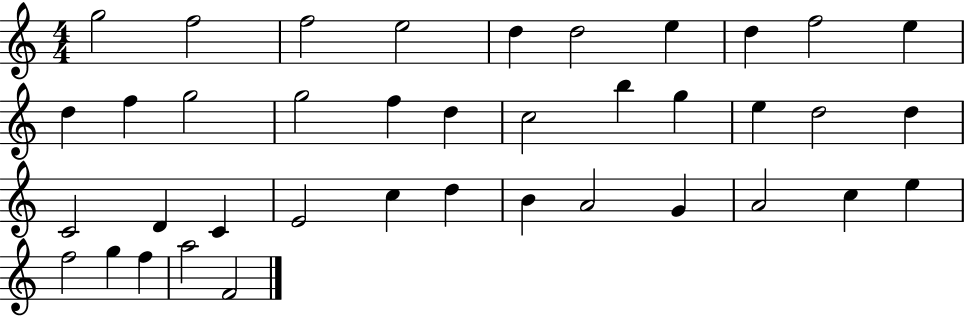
{
  \clef treble
  \numericTimeSignature
  \time 4/4
  \key c \major
  g''2 f''2 | f''2 e''2 | d''4 d''2 e''4 | d''4 f''2 e''4 | \break d''4 f''4 g''2 | g''2 f''4 d''4 | c''2 b''4 g''4 | e''4 d''2 d''4 | \break c'2 d'4 c'4 | e'2 c''4 d''4 | b'4 a'2 g'4 | a'2 c''4 e''4 | \break f''2 g''4 f''4 | a''2 f'2 | \bar "|."
}